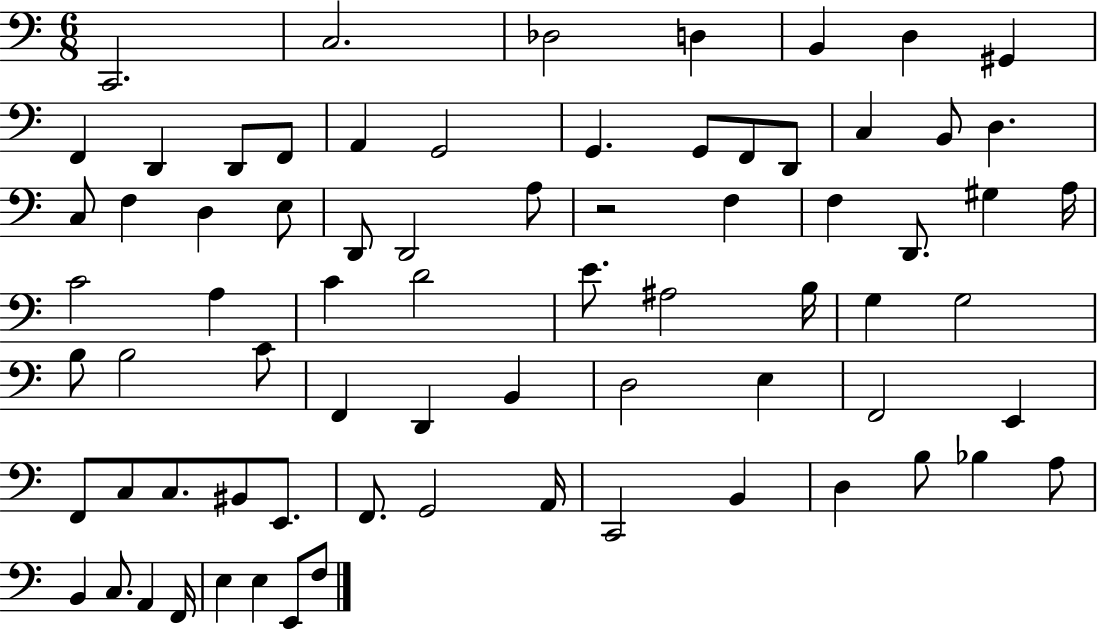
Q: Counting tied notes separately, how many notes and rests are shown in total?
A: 74